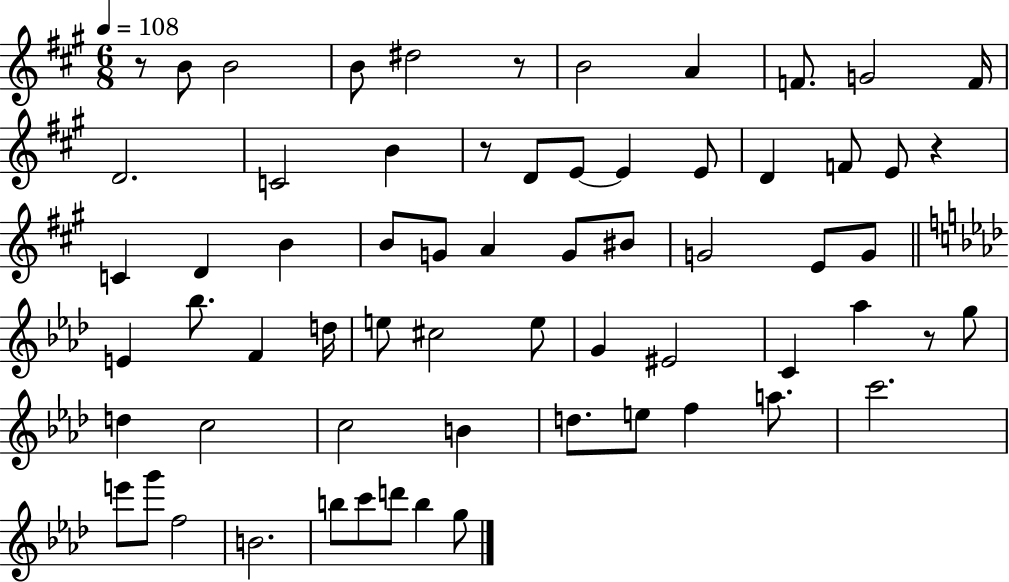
{
  \clef treble
  \numericTimeSignature
  \time 6/8
  \key a \major
  \tempo 4 = 108
  r8 b'8 b'2 | b'8 dis''2 r8 | b'2 a'4 | f'8. g'2 f'16 | \break d'2. | c'2 b'4 | r8 d'8 e'8~ e'4 e'8 | d'4 f'8 e'8 r4 | \break c'4 d'4 b'4 | b'8 g'8 a'4 g'8 bis'8 | g'2 e'8 g'8 | \bar "||" \break \key aes \major e'4 bes''8. f'4 d''16 | e''8 cis''2 e''8 | g'4 eis'2 | c'4 aes''4 r8 g''8 | \break d''4 c''2 | c''2 b'4 | d''8. e''8 f''4 a''8. | c'''2. | \break e'''8 g'''8 f''2 | b'2. | b''8 c'''8 d'''8 b''4 g''8 | \bar "|."
}